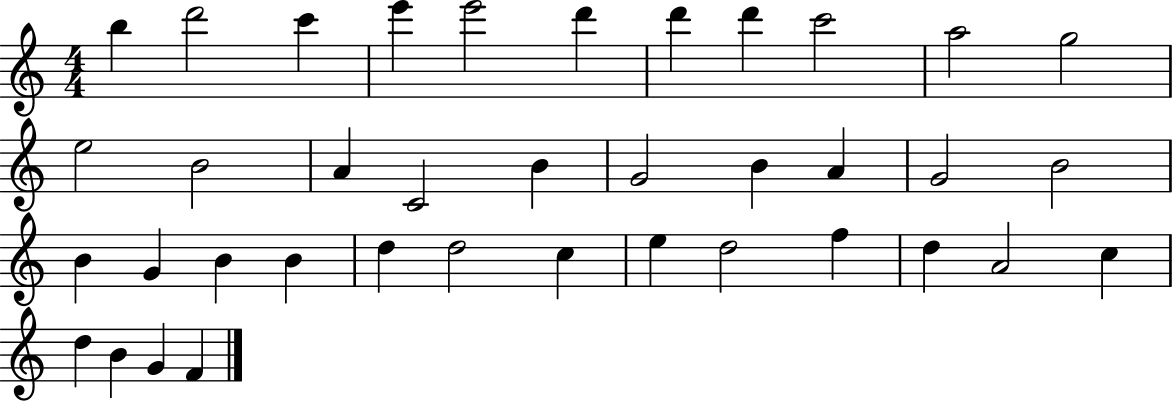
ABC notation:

X:1
T:
M:4/4
L:1/8
K:C
b2 d'4 c'2 | e'2 e'4 d'2 | d'2 d'2 c'4 | a4 g4 |
e4 B4 | A2 C4 B2 | G4 B2 A2 | G4 B4 |
B2 G2 B2 B2 | d2 d4 c2 | e2 d4 f2 | d2 A4 c2 |
d2 B2 G2 F2 |]